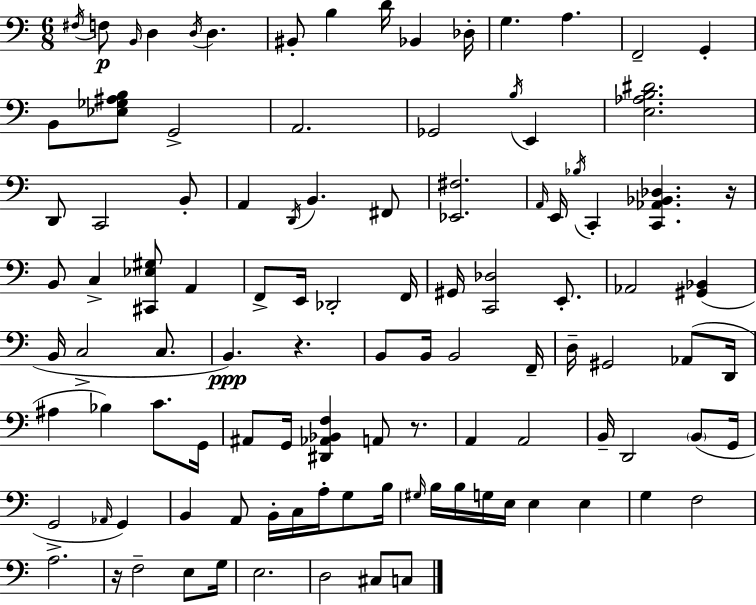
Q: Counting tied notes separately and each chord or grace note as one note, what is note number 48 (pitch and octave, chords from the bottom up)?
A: Ab2